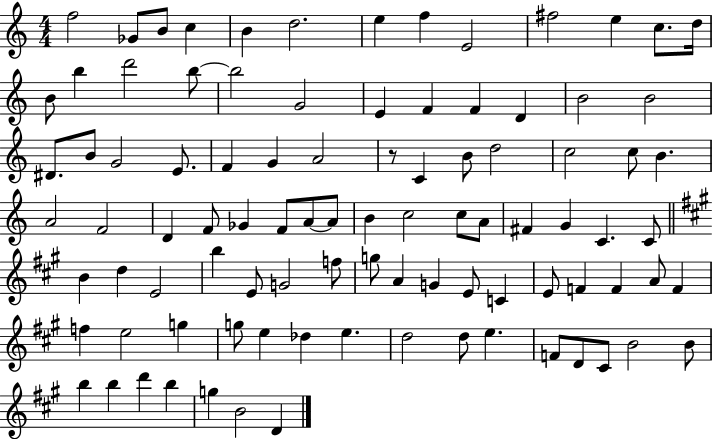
X:1
T:
M:4/4
L:1/8
K:C
f4 _G B c2 | B2 d6 | e2 f2 E4 | ^f4 e2 c3/2 d/2 |
B b2 d'4 b- | b4 G4 | E2 F2 F2 D2 | B4 B4 |
^D3/2 B G4 E3/2 | F2 G2 A4 | z C2 B d4 | c4 c B3 |
A4 F4 | D2 F _G2 F A- A | B2 c4 c A | ^F2 G2 C3 C ||
K:A
B2 d2 E4 | b2 E =G4 =f | =g A2 =G2 E =C2 | E =F2 =F2 A =F2 |
=f2 e4 =g2 | =g e2 _d2 e3 | d4 d e3 | =F D C B4 B |
b2 b2 d'2 b2 | =g2 B4 D2 |]